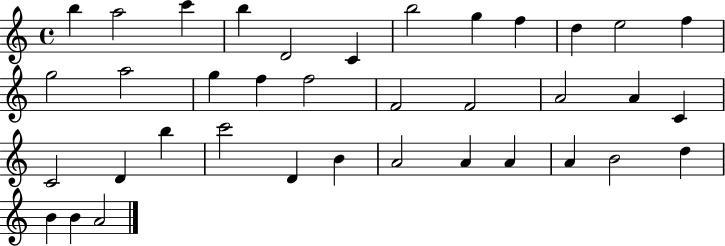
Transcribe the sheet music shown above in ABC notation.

X:1
T:
M:C
L:1/8
K:C
b2 a4 c'2 | b2 D4 C2 | b4 g2 f2 | d2 e4 f2 |
g4 a4 | g2 f2 f4 | F4 F4 | A4 A2 C2 |
C4 D2 b2 | c'4 D2 B2 | A4 A2 A2 | A2 B4 d2 |
B2 B2 A4 |]